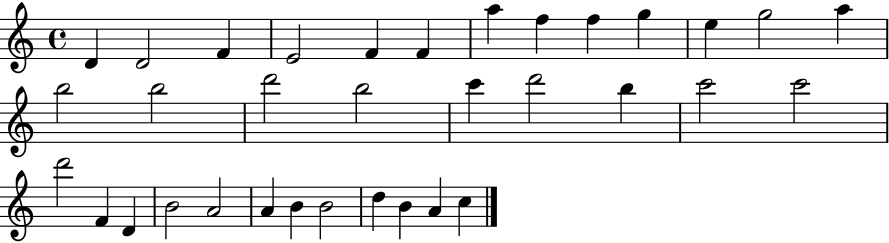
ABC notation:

X:1
T:
M:C
L:1/8
K:C
D2 D4 F2 | E4 F2 F2 | a2 f2 f2 g2 | e2 g4 a2 |
b4 b4 | d'4 b4 | c'2 d'4 b2 | c'4 c'4 |
d'4 F2 D2 | B4 A4 | A2 B2 B4 | d2 B2 A2 c2 |]